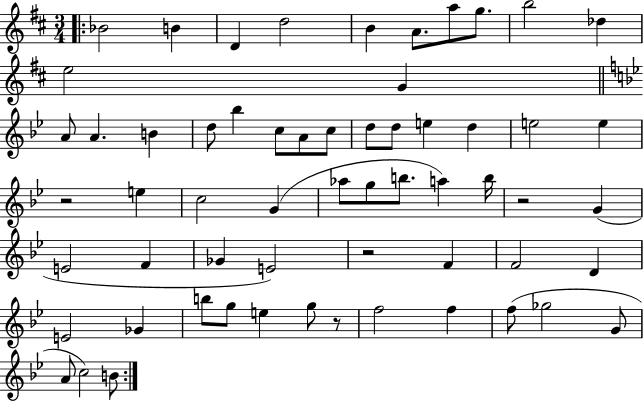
Bb4/h B4/q D4/q D5/h B4/q A4/e. A5/e G5/e. B5/h Db5/q E5/h G4/q A4/e A4/q. B4/q D5/e Bb5/q C5/e A4/e C5/e D5/e D5/e E5/q D5/q E5/h E5/q R/h E5/q C5/h G4/q Ab5/e G5/e B5/e. A5/q B5/s R/h G4/q E4/h F4/q Gb4/q E4/h R/h F4/q F4/h D4/q E4/h Gb4/q B5/e G5/e E5/q G5/e R/e F5/h F5/q F5/e Gb5/h G4/e A4/e C5/h B4/e